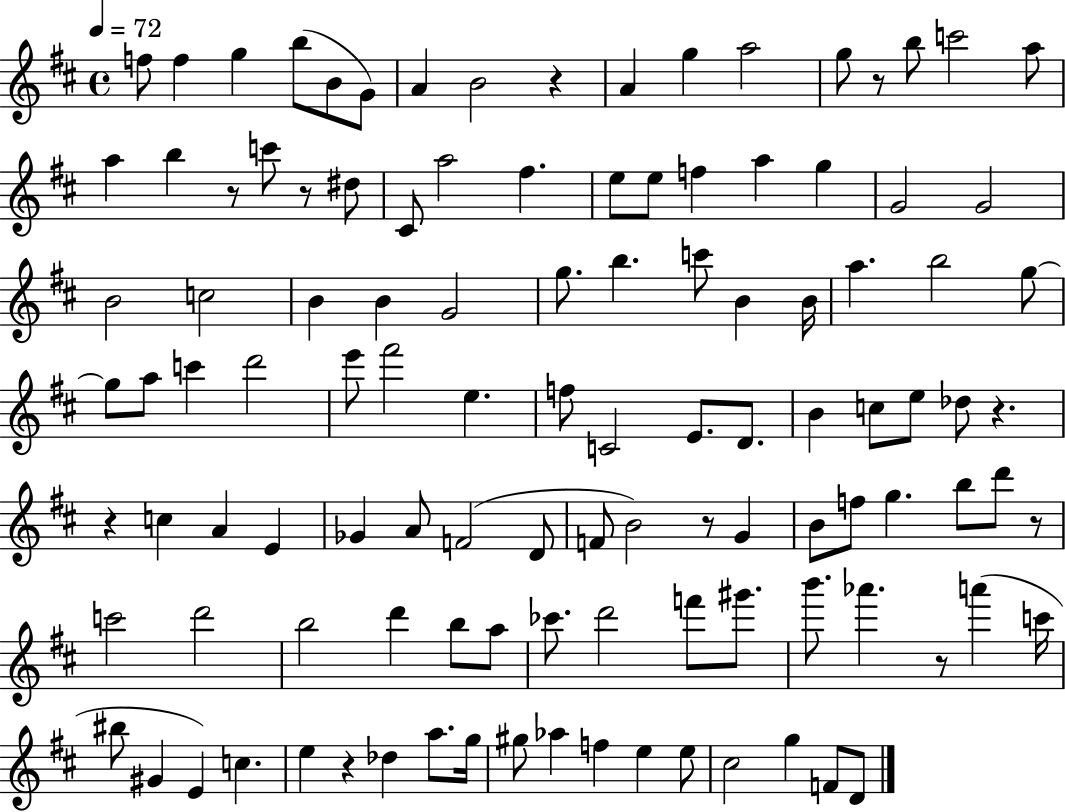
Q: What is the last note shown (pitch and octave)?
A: D4